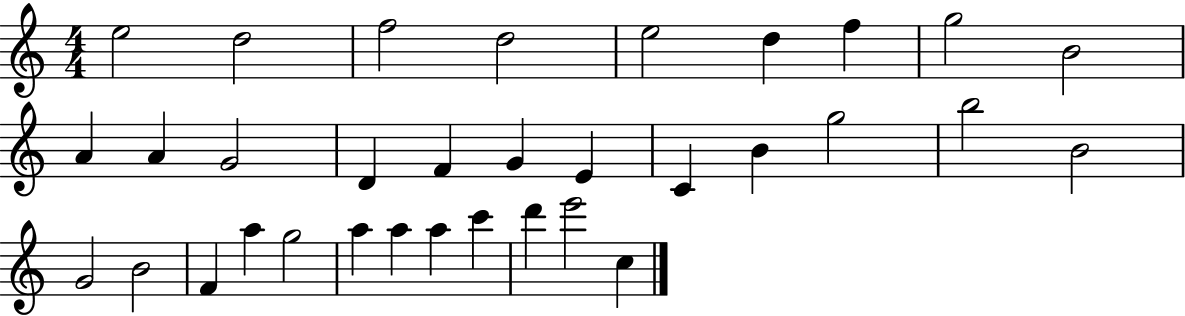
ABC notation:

X:1
T:
M:4/4
L:1/8
K:C
e4 d4 | f4 d4 | e4 d2 f2 | g4 B4 |
A2 A2 G4 | D2 F2 G2 E2 | C2 B2 g4 | b4 B4 |
G4 B4 | F2 a2 g4 | a2 a2 a2 c'2 | d'2 e'4 c2 |]